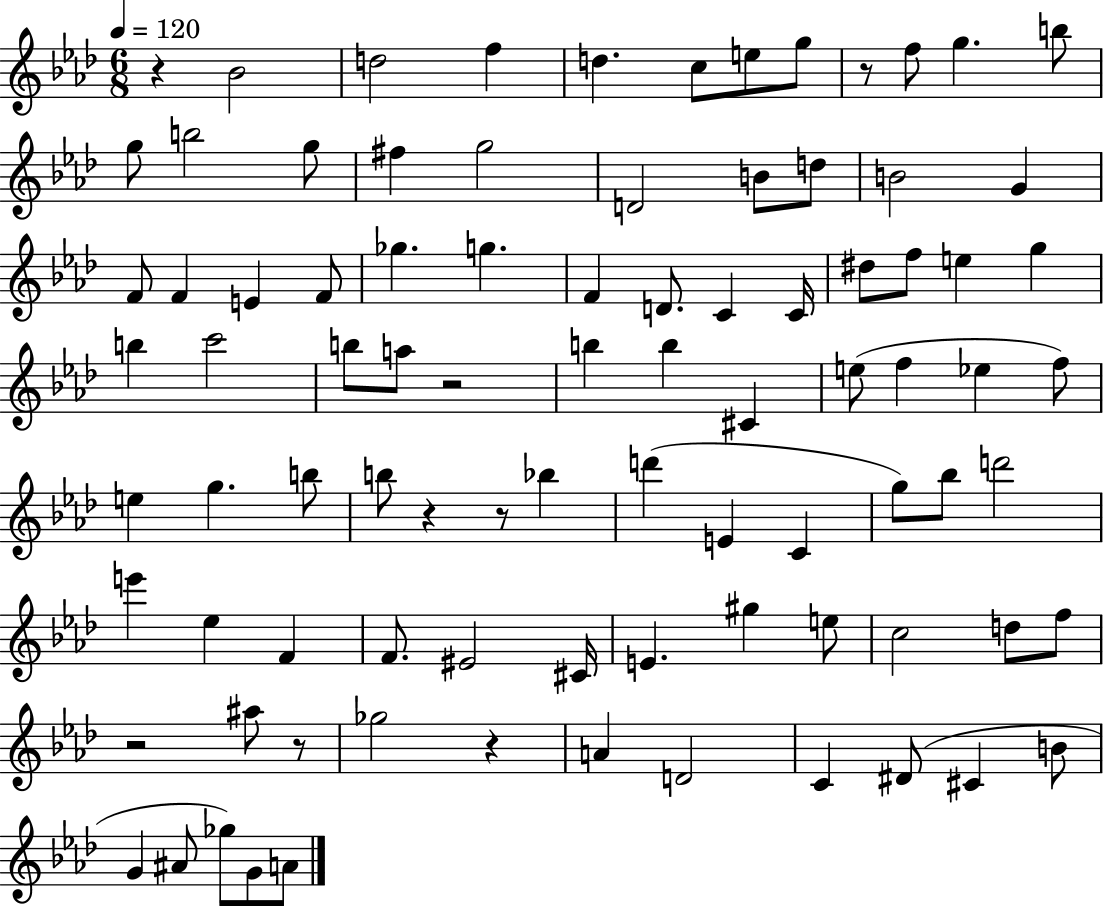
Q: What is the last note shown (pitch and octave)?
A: A4